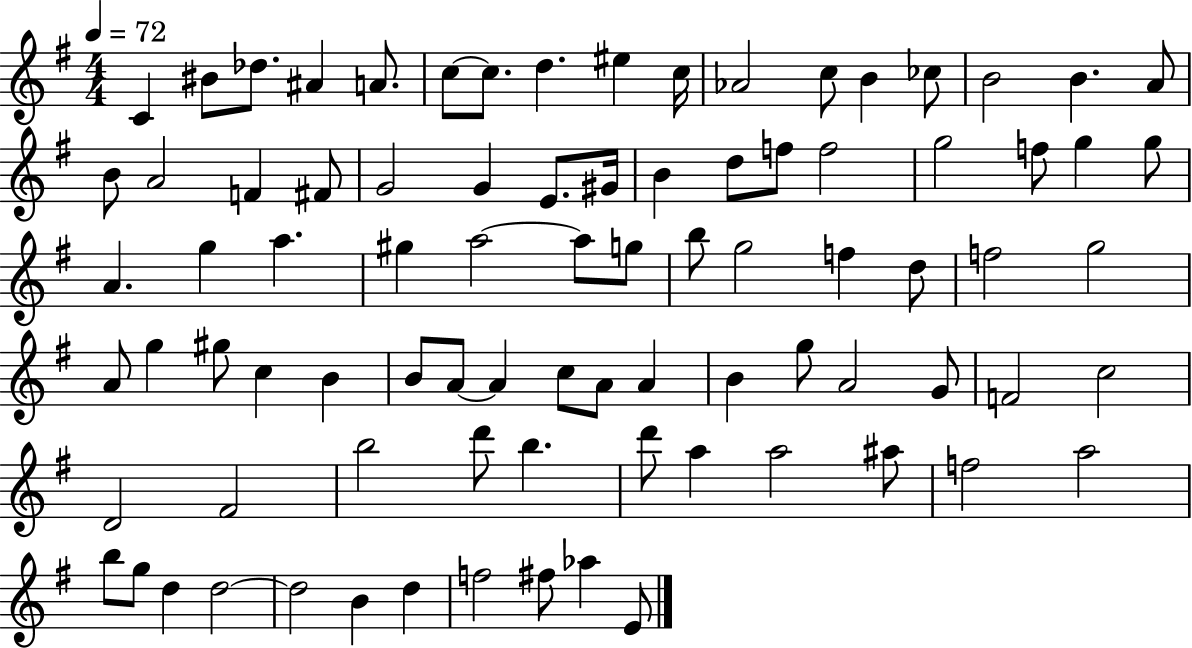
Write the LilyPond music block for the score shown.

{
  \clef treble
  \numericTimeSignature
  \time 4/4
  \key g \major
  \tempo 4 = 72
  c'4 bis'8 des''8. ais'4 a'8. | c''8~ c''8. d''4. eis''4 c''16 | aes'2 c''8 b'4 ces''8 | b'2 b'4. a'8 | \break b'8 a'2 f'4 fis'8 | g'2 g'4 e'8. gis'16 | b'4 d''8 f''8 f''2 | g''2 f''8 g''4 g''8 | \break a'4. g''4 a''4. | gis''4 a''2~ a''8 g''8 | b''8 g''2 f''4 d''8 | f''2 g''2 | \break a'8 g''4 gis''8 c''4 b'4 | b'8 a'8~ a'4 c''8 a'8 a'4 | b'4 g''8 a'2 g'8 | f'2 c''2 | \break d'2 fis'2 | b''2 d'''8 b''4. | d'''8 a''4 a''2 ais''8 | f''2 a''2 | \break b''8 g''8 d''4 d''2~ | d''2 b'4 d''4 | f''2 fis''8 aes''4 e'8 | \bar "|."
}